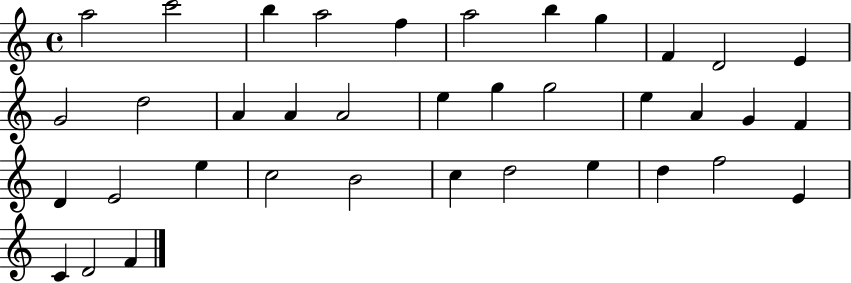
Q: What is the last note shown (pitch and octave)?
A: F4